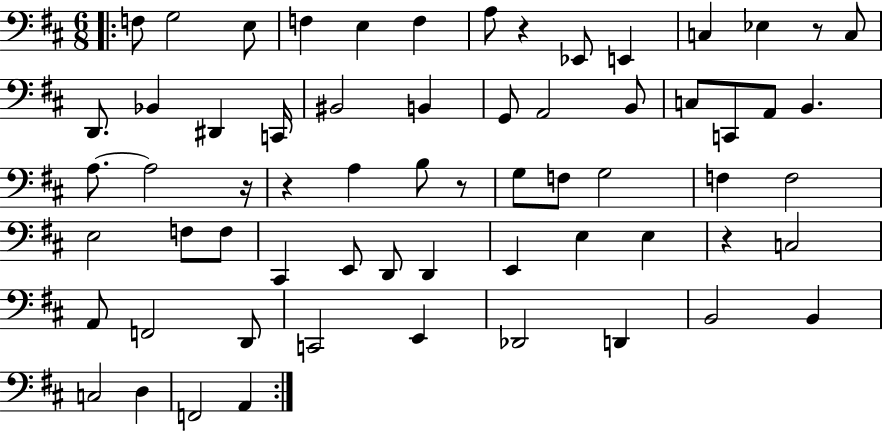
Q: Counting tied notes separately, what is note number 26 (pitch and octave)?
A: A3